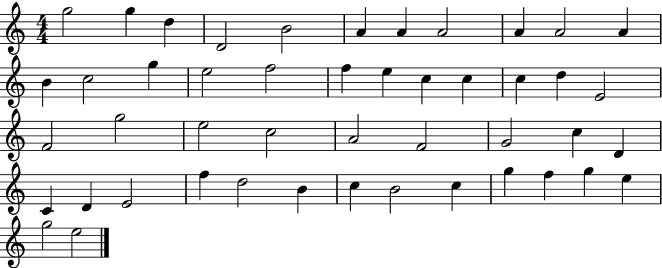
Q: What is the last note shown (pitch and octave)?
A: E5